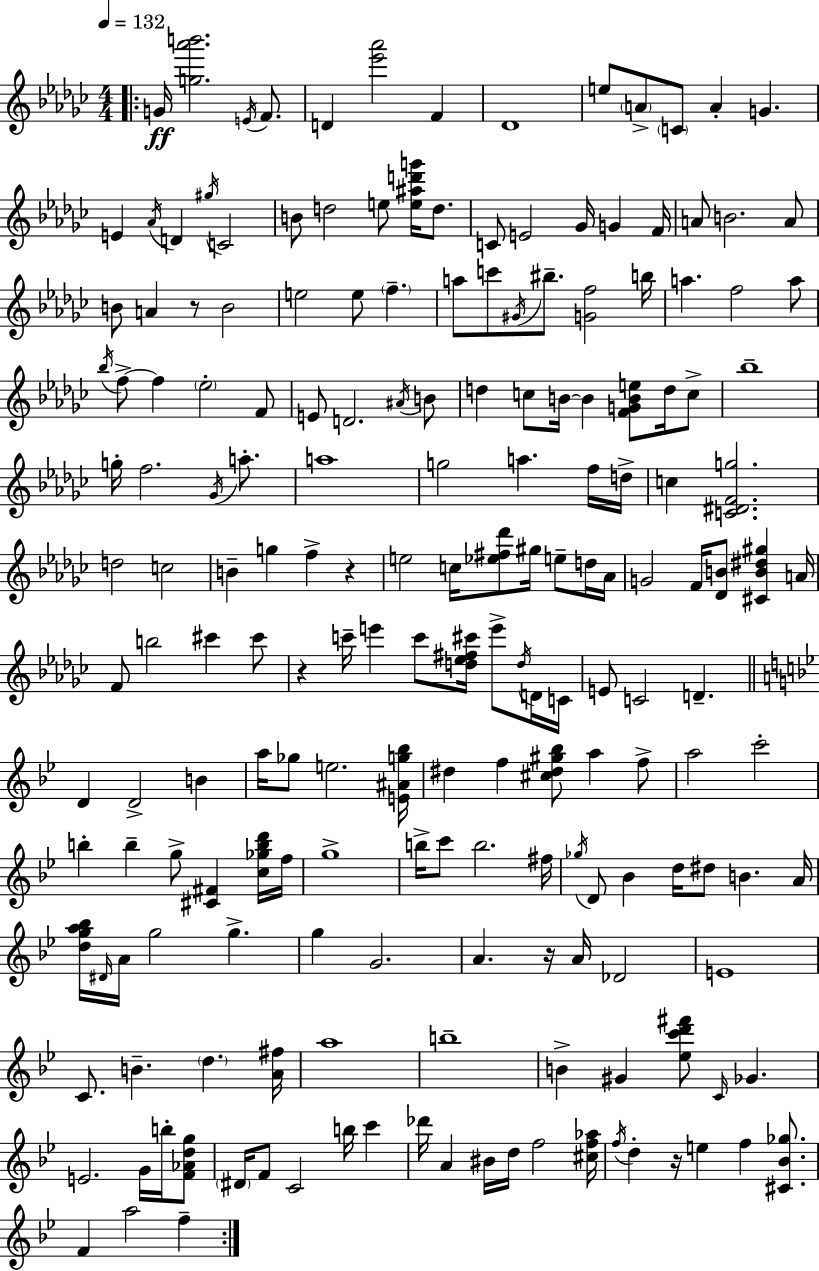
X:1
T:
M:4/4
L:1/8
Q:1/4=132
K:Ebm
|: !ff!=G/2 [=ga'=b']6 {/=E/2} F3/2 | =D2 [e'a']4 F2 | D8 | =e !accent!=A =C .=A2 =G3 |
=E2 {/A/2} =D2 {/^g/2} =C4 | =B =d4 =e [=e^a=d'=g']/2 =d3/2 | =C =E4 G/2 =G2 F/2 | =A =B6 =A |
=B =A2 z =B4 | =e4 =e !tenuto!f3 | =a =c' {/^G/2} !tenuto!^b3/2 [=Gf]4 =b/2 | =a3 f4 =a |
{/b/2} !accent!f- f2 .e4 F | =E =D6 {/^A/2} =B | =d2 =c =B/2- =B2 [F=G=B=e] =d/2 !accent!=c | !tenuto!b8 |
.=g/2 f6 {/_G/2} .=a3/2 | =a8 | =g4 =a3 f/2 !accent!=d/2 | =c2 [=C^DF=g]6 |
=d4 =c4 | !tenuto!=B2 =g2 !accent!f2 z2 | =e4 =c/2 [_e^fd'] ^g/2 !tenuto!=e =d/2 A/2 | =G4 F/2 [D=B] [^C=B^d^g]2 =A/2 |
F =b4 ^c'2 ^c' | z2 !tenuto!=c'/2 =e'2 =c' [=d_e^f^c']/2 !accent!=e' {/=d/2} =D/2 =C/2 | =E =C4 !tenuto!=D3 ||
K:Gm
D2 !accent!D4 =B2 | a/2 _g =e6 [=E^A=gb]/2 | ^d2 f2 [^c^d^gb] a2 !accent!f | a4 .c'4 |
.=b2 !tenuto!=b2 !accent!g [^C^F]2 [=c_g=bd']/2 =f/2 | !accent!g8 | !accent!=b/2 c' =b6 ^f/2 | {/_g/2} D B2 d/2 ^d =B3 A/2 |
[dgab]/2 {^D/2} A/2 g4 !accent!g3 | g2 G6 | A3 z/2 A/2 _D4 | =E8 |
C3/2 !tenuto!=B3 d3 [A^f]/2 | a8 | !tenuto!=b8 | !accent!=B2 ^G2 [ec'd'^f'] {C/2} _G3 |
=E6 G/2 .=b/2 [F_Adg] | ^D/2 F C4 =b/2 c'2 | _d'/2 A2 ^B/2 =d/2 f4 [^cf_a]/2 | {/f/2} .d2 z/2 =e2 f2 [^CB_g]3/2 |
F2 a4 !tenuto!f2 :|